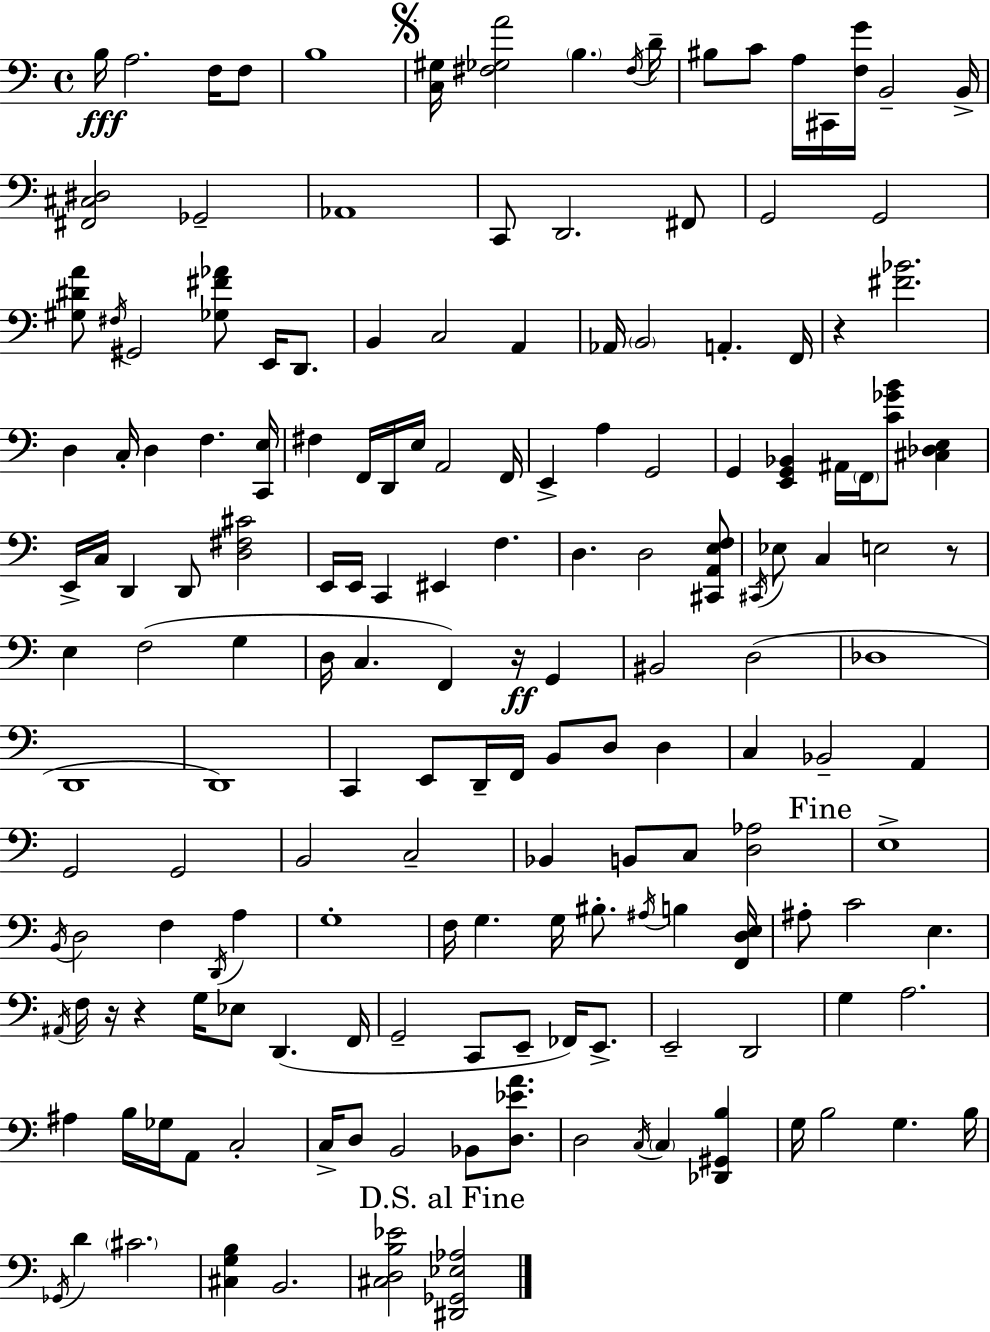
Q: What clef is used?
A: bass